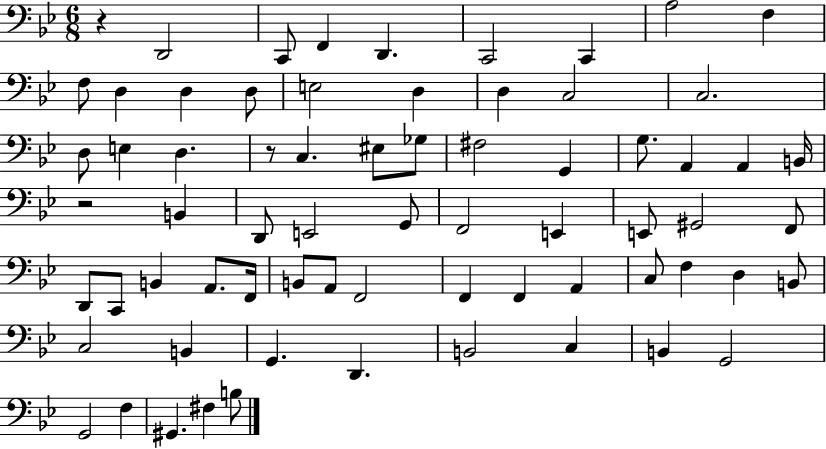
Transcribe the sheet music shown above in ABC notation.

X:1
T:
M:6/8
L:1/8
K:Bb clef=bass
z2 D,,4 | C,, F,,2 D,,3 | C,,4 C,,2 | A,4 F,2 |
F, D,2 D,2 D, | =E,4 D,2 | D,2 C,4 | C,6 |
D, =E,2 D,3 | z C,3 ^E, _G, | ^F,4 G,,2 | G,3/2 A,,2 A,,2 =B,,/2 |
z4 =B,,2 | D,, =E,,4 G,, | F,,4 =E,,2 | =E,, ^G,,4 F,, |
D,, C,, =B,,2 A,,3/2 F,,/2 | =B,, A,, F,,4 | F,,2 F,,2 A,,2 | C, F,2 D,2 =B,, |
C,4 =B,,2 | G,,3 D,,3 | =B,,4 C,2 | =B,,2 G,,4 |
G,,4 F,2 | ^G,,3 ^F,2 =B, |]